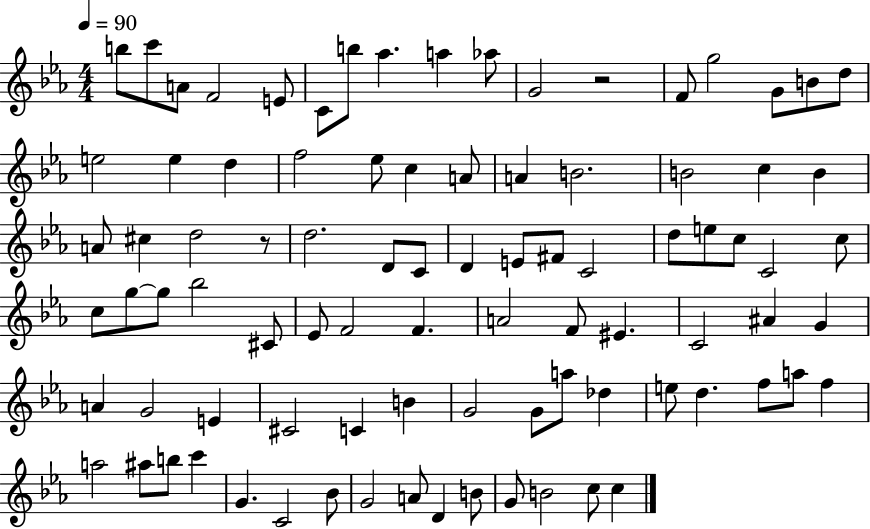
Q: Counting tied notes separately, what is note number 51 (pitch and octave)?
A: F4